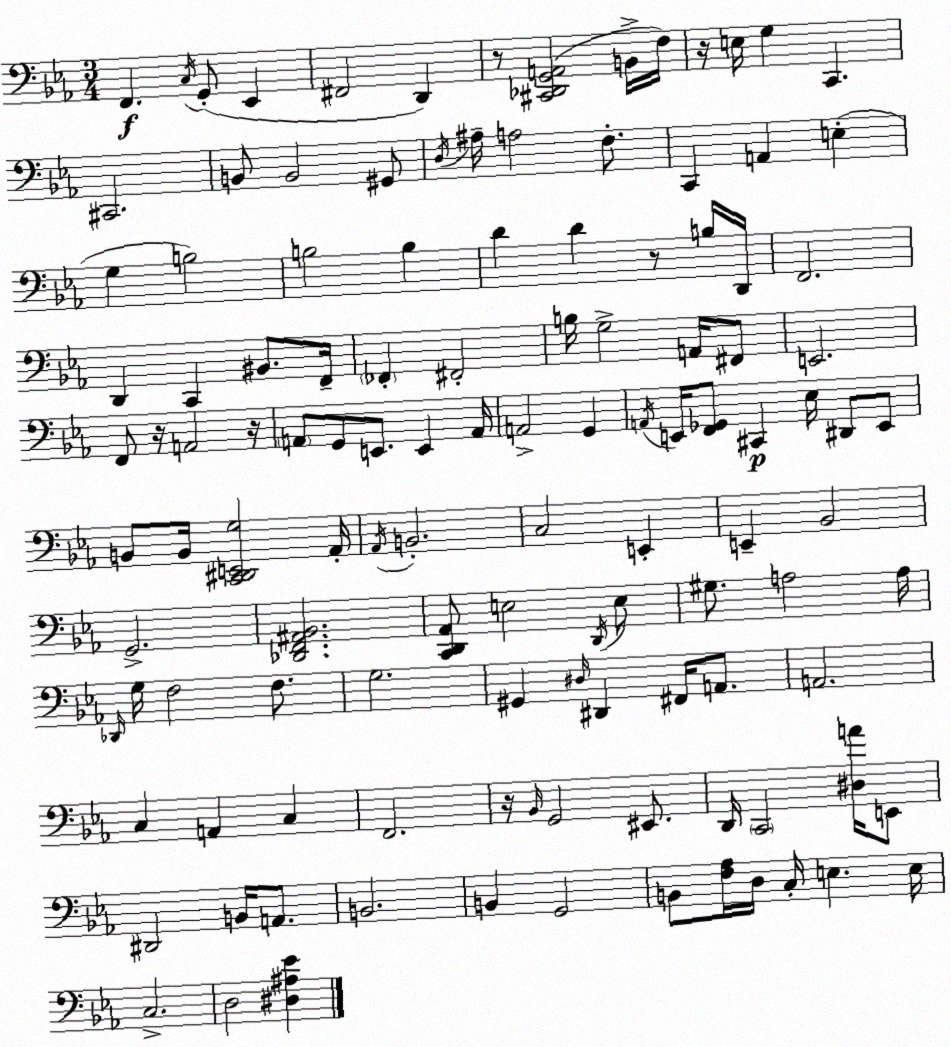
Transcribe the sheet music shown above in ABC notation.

X:1
T:
M:3/4
L:1/8
K:Cm clef=bass
!f!F,,3 {/C,/2} (.G,, E,,2 | ^F,,4 D,,2) | z ([^C,,_D,,G,,=A,,]4 !accent!=B,,/2 F,/2) | z/2 =E,/2 G,2 C,,3 |
^C,,6 | =B,, =B,,4 ^G,, | {/D,/2} !tenuto!^A,/2 =A,4 .F,3/2 | C,,2 =A,,2 (.=E,2 |
G,2 =B,4) | =B,4 =B,2 | D2 D2 z =B,/2 D,,/2 | F,,6 |
D,,2 C,,2 ^B,,3/2 !tenuto!F,,/2 | ._F,,2 .^F,,4 | =B,/2 !accent!G,4 =A,,/2 ^F,, | =E,,6 |
F,, z/2 =A,,4 z/2 | =A,, G,, =E,,3/2 =E,,2 =A,,/2 | !accent!=A,,4 G,,2 | {/=A,,/2} =E,,/2 [F,,_G,,] !p!^C,,2 _E,/2 ^D,, =E,, |
=B,, =B,,/2 [C,,^D,,=E,,G,]4 .A,,/2 | {/A,,/2} .=B,,6 | C,4 .=E,,2 | !tenuto!=E,,2 B,,4 |
!accent!G,,6 | [_D,,F,,^A,,B,,]6 | [C,,D,,A,,] =E,4 {/D,,/2} =E, | ^G,3/2 =A,4 =A,/2 |
{_D,,/2} G,/2 F,4 F,3/2 | G,6 | ^G,,2 {^D,/2} ^D,,2 ^F,,/2 =A,,3/2 | =A,,6 |
C,2 =A,,2 C,2 | F,,6 | z/2 {B,,/2} G,,4 ^E,,3/2 | D,,/2 C,,4 [^D,=A]/2 =E,, |
^D,,4 =B,,/2 =A,,3/2 | =B,,6 | =B,,2 G,,4 | =B,, [F,A,]/2 D,/2 .C,/2 =E,3 =E,/2 |
!accent!C,6 | D,4 [^D,^A,E]2 |]